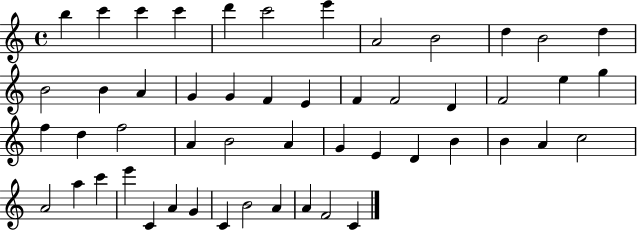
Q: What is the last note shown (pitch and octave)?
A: C4